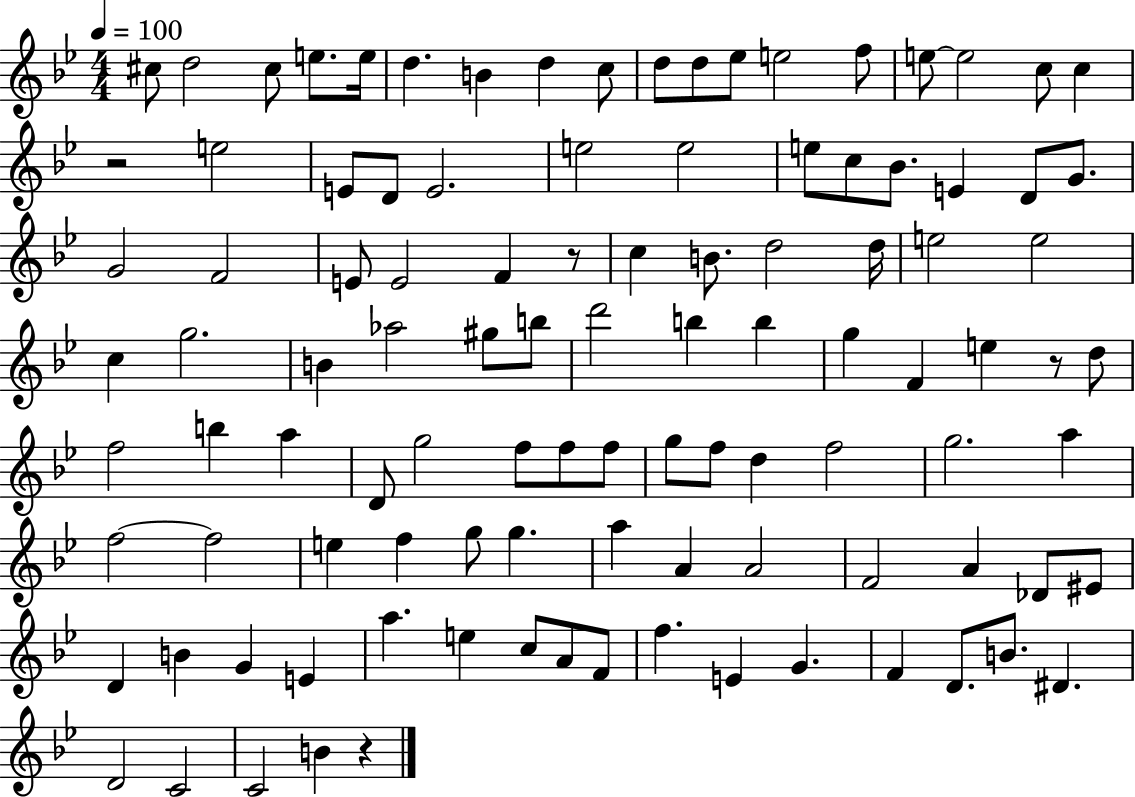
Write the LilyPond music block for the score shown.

{
  \clef treble
  \numericTimeSignature
  \time 4/4
  \key bes \major
  \tempo 4 = 100
  cis''8 d''2 cis''8 e''8. e''16 | d''4. b'4 d''4 c''8 | d''8 d''8 ees''8 e''2 f''8 | e''8~ e''2 c''8 c''4 | \break r2 e''2 | e'8 d'8 e'2. | e''2 e''2 | e''8 c''8 bes'8. e'4 d'8 g'8. | \break g'2 f'2 | e'8 e'2 f'4 r8 | c''4 b'8. d''2 d''16 | e''2 e''2 | \break c''4 g''2. | b'4 aes''2 gis''8 b''8 | d'''2 b''4 b''4 | g''4 f'4 e''4 r8 d''8 | \break f''2 b''4 a''4 | d'8 g''2 f''8 f''8 f''8 | g''8 f''8 d''4 f''2 | g''2. a''4 | \break f''2~ f''2 | e''4 f''4 g''8 g''4. | a''4 a'4 a'2 | f'2 a'4 des'8 eis'8 | \break d'4 b'4 g'4 e'4 | a''4. e''4 c''8 a'8 f'8 | f''4. e'4 g'4. | f'4 d'8. b'8. dis'4. | \break d'2 c'2 | c'2 b'4 r4 | \bar "|."
}